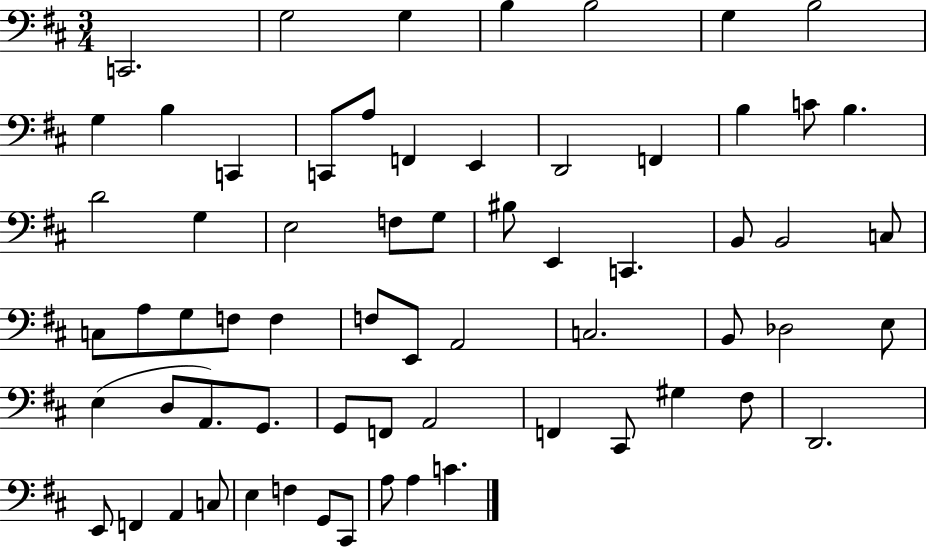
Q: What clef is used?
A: bass